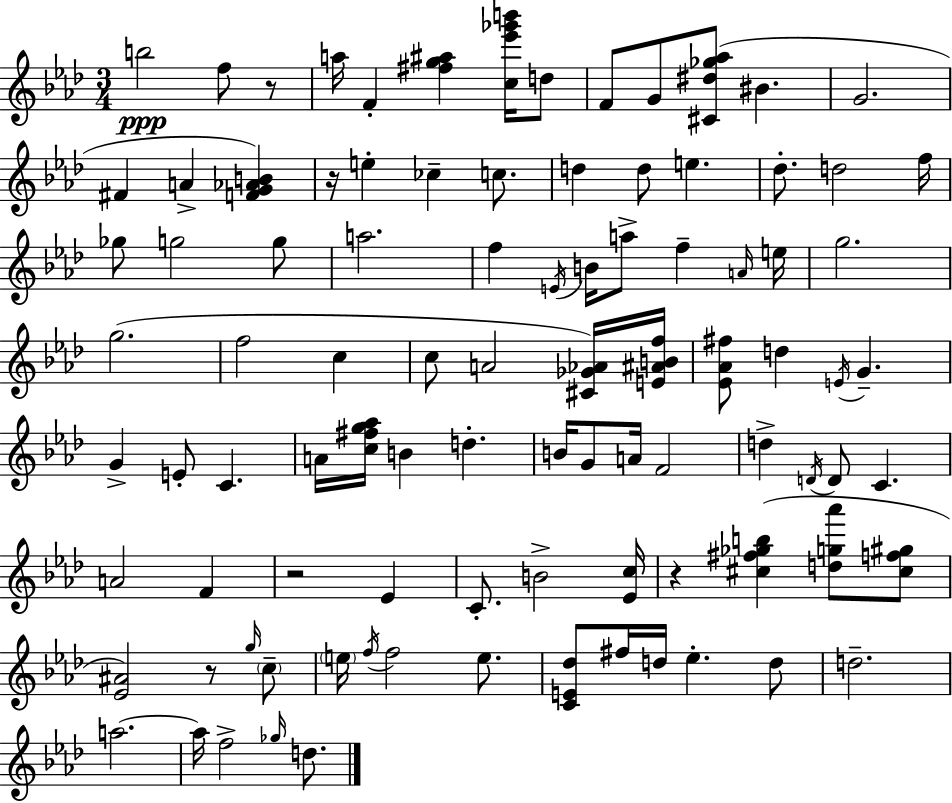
B5/h F5/e R/e A5/s F4/q [F#5,G5,A#5]/q [C5,Eb6,Gb6,B6]/s D5/e F4/e G4/e [C#4,D#5,Gb5,Ab5]/e B#4/q. G4/h. F#4/q A4/q [F4,G4,Ab4,B4]/q R/s E5/q Cb5/q C5/e. D5/q D5/e E5/q. Db5/e. D5/h F5/s Gb5/e G5/h G5/e A5/h. F5/q {E4/s} B4/s A5/e F5/q {A4/s} E5/s G5/h. G5/h. F5/h C5/q C5/e A4/h [C#4,Gb4,Ab4]/s [E4,A#4,B4,F5]/s [Eb4,Ab4,F#5]/e D5/q {E4/s} G4/q. G4/q E4/e C4/q. A4/s [C5,F#5,G5,Ab5]/s B4/q D5/q. B4/s G4/e A4/s F4/h D5/q {D4/s} D4/e C4/q. A4/h F4/q R/h Eb4/q C4/e. B4/h [Eb4,C5]/s R/q [C#5,F#5,Gb5,B5]/q [D5,G5,Ab6]/e [C#5,F5,G#5]/e [Eb4,A#4]/h R/e {G5/s} C5/e E5/s {F5/s} F5/h E5/e. [C4,E4,Db5]/e F#5/s D5/s Eb5/q. D5/e D5/h. A5/h. A5/s F5/h {Gb5/s} D5/e.